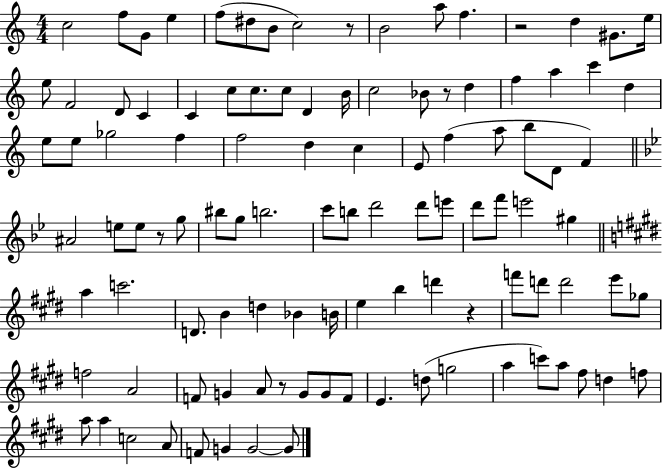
{
  \clef treble
  \numericTimeSignature
  \time 4/4
  \key c \major
  c''2 f''8 g'8 e''4 | f''8( dis''8 b'8 c''2) r8 | b'2 a''8 f''4. | r2 d''4 gis'8. e''16 | \break e''8 f'2 d'8 c'4 | c'4 c''8 c''8. c''8 d'4 b'16 | c''2 bes'8 r8 d''4 | f''4 a''4 c'''4 d''4 | \break e''8 e''8 ges''2 f''4 | f''2 d''4 c''4 | e'8 f''4( a''8 b''8 d'8 f'4) | \bar "||" \break \key bes \major ais'2 e''8 e''8 r8 g''8 | bis''8 g''8 b''2. | c'''8 b''8 d'''2 d'''8 e'''8 | d'''8 f'''8 e'''2 gis''4 | \break \bar "||" \break \key e \major a''4 c'''2. | d'8. b'4 d''4 bes'4 b'16 | e''4 b''4 d'''4 r4 | f'''8 d'''8 d'''2 e'''8 ges''8 | \break f''2 a'2 | f'8 g'4 a'8 r8 g'8 g'8 f'8 | e'4. d''8( g''2 | a''4 c'''8) a''8 fis''8 d''4 f''8 | \break a''8 a''4 c''2 a'8 | f'8 g'4 g'2~ g'8 | \bar "|."
}